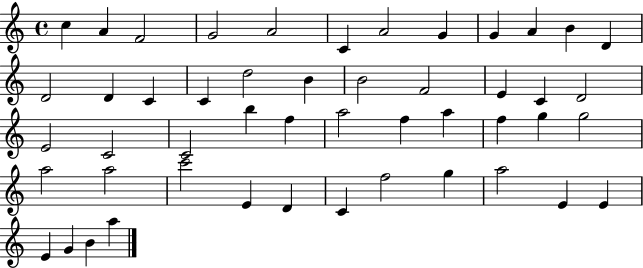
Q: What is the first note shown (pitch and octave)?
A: C5